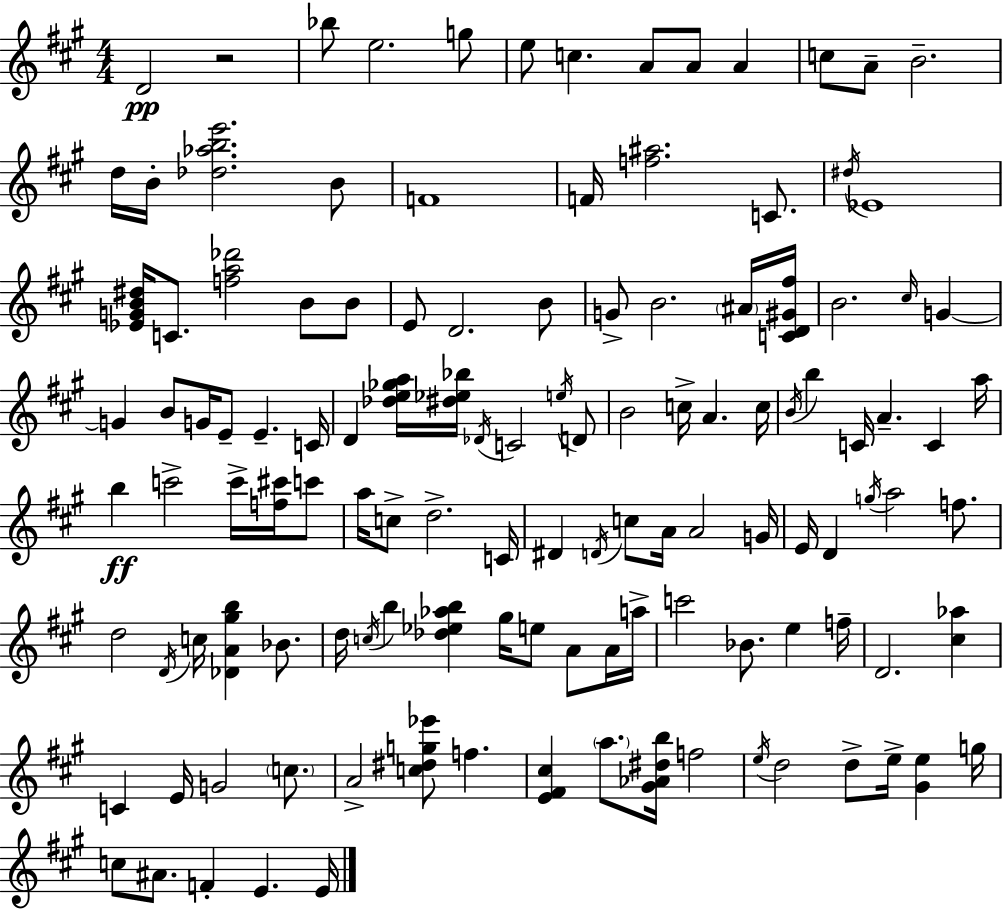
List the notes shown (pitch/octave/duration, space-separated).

D4/h R/h Bb5/e E5/h. G5/e E5/e C5/q. A4/e A4/e A4/q C5/e A4/e B4/h. D5/s B4/s [Db5,Ab5,B5,E6]/h. B4/e F4/w F4/s [F5,A#5]/h. C4/e. {D#5/s} Eb4/w [Eb4,G4,B4,D#5]/s C4/e. [F5,A5,Db6]/h B4/e B4/e E4/e D4/h. B4/e G4/e B4/h. A#4/s [C4,D4,G#4,F#5]/s B4/h. {C#5/s} G4/q G4/q B4/e G4/s E4/e E4/q. C4/s D4/q [Db5,E5,Gb5,A5]/s [D#5,Eb5,Bb5]/s {Db4/s} C4/h {E5/s} D4/e B4/h C5/s A4/q. C5/s {B4/s} B5/q C4/s A4/q. C4/q A5/s B5/q C6/h C6/s [F5,C#6]/s C6/e A5/s C5/e D5/h. C4/s D#4/q {D4/s} C5/e A4/s A4/h G4/s E4/s D4/q {G5/s} A5/h F5/e. D5/h {D4/s} C5/s [Db4,A4,G#5,B5]/q Bb4/e. D5/s {C5/s} B5/q [Db5,Eb5,Ab5,B5]/q G#5/s E5/e A4/e A4/s A5/s C6/h Bb4/e. E5/q F5/s D4/h. [C#5,Ab5]/q C4/q E4/s G4/h C5/e. A4/h [C5,D#5,G5,Eb6]/e F5/q. [E4,F#4,C#5]/q A5/e. [G#4,Ab4,D#5,B5]/s F5/h {E5/s} D5/h D5/e E5/s [G#4,E5]/q G5/s C5/e A#4/e. F4/q E4/q. E4/s